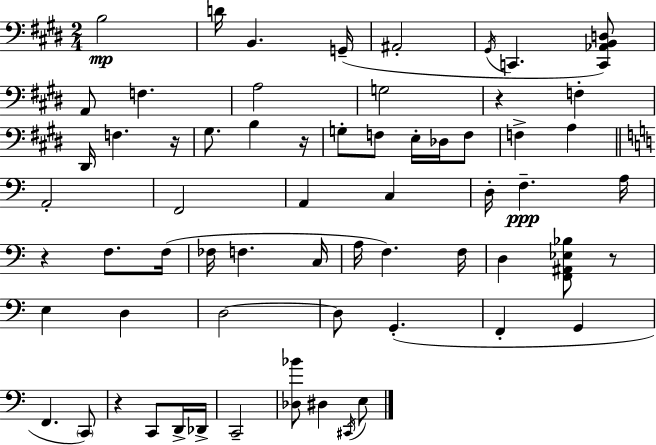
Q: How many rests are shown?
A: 6